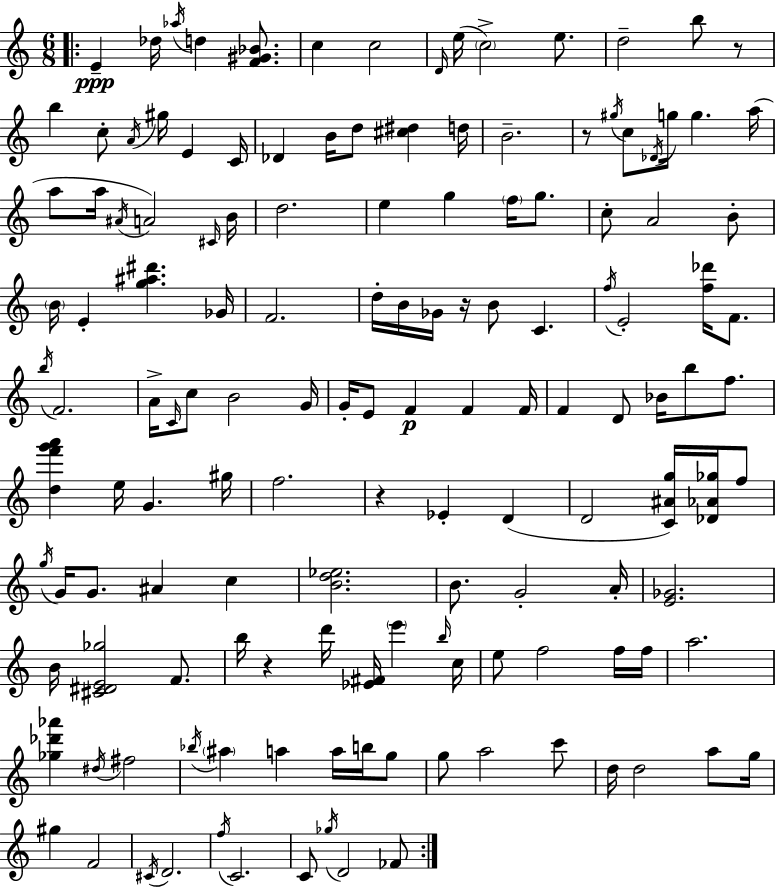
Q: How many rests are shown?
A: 5